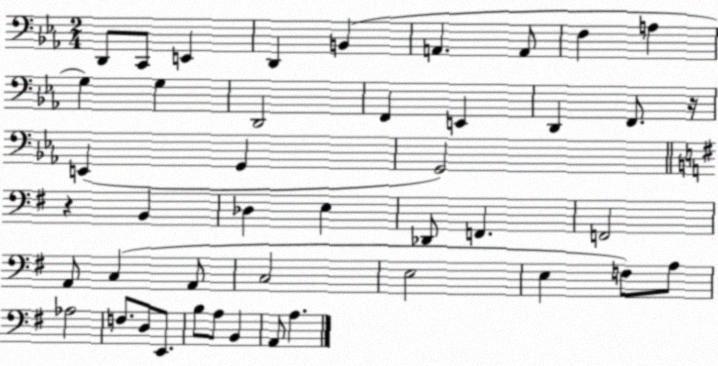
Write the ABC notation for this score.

X:1
T:
M:2/4
L:1/8
K:Eb clef=bass
D,, C,, =E,,2 | D,,2 (=B,,2 | =A,,3 =A,, | F,2 =A,2 |
G,2) G,2 | D,,4 | F,,2 =E,,2 | D,,2 F,,3/2 z/2 |
(=E,,2 G,,2 | G,,4) ||
K:G clef=bass
z2 B,,2 | _D,2 E,2 | _D,, =F,,3 | =F,,4 |
A,, (C,2 A,, | C,4 | E,4 | E,2 =F,) A, |
_A,4 | =F,3/2 D, E,,3/2 | B, A, B,,2 | A,, A,3 |]